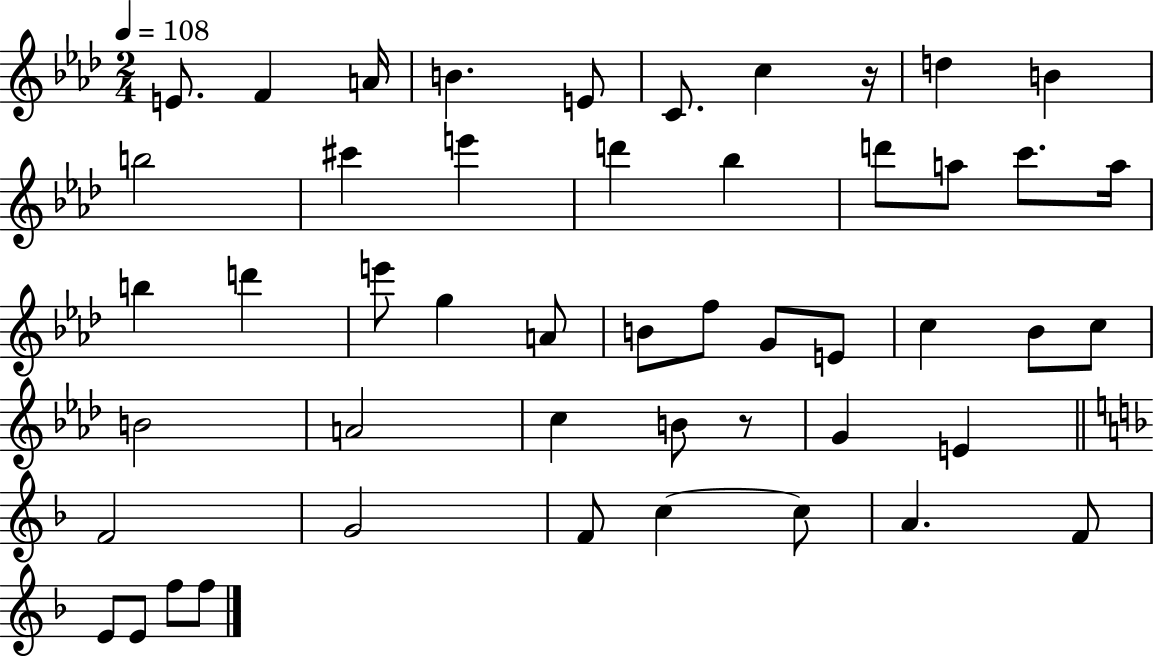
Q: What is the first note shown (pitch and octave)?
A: E4